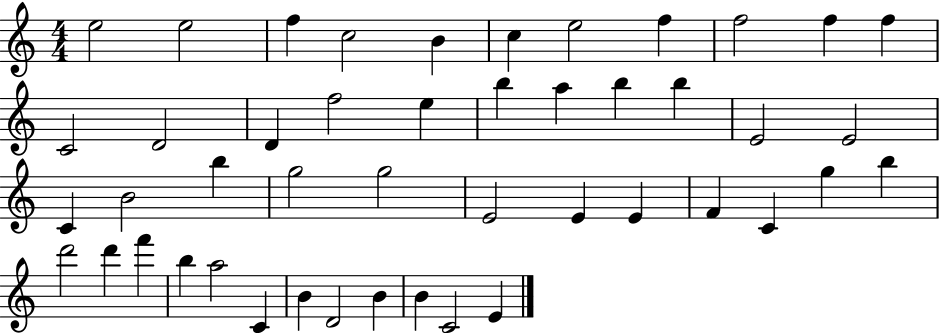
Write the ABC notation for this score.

X:1
T:
M:4/4
L:1/8
K:C
e4 e4 | f2 c4 B2 | c2 e4 f2 | f4 f2 f2 |
C4 D4 | D2 f4 e2 | b2 a2 b2 b2 | E4 E4 |
C2 B4 b2 | g4 g4 | E4 E2 E2 | F2 C2 g2 b2 |
d'4 d'2 f'2 | b2 a4 C2 | B2 D4 B2 | B2 C4 E2 |]